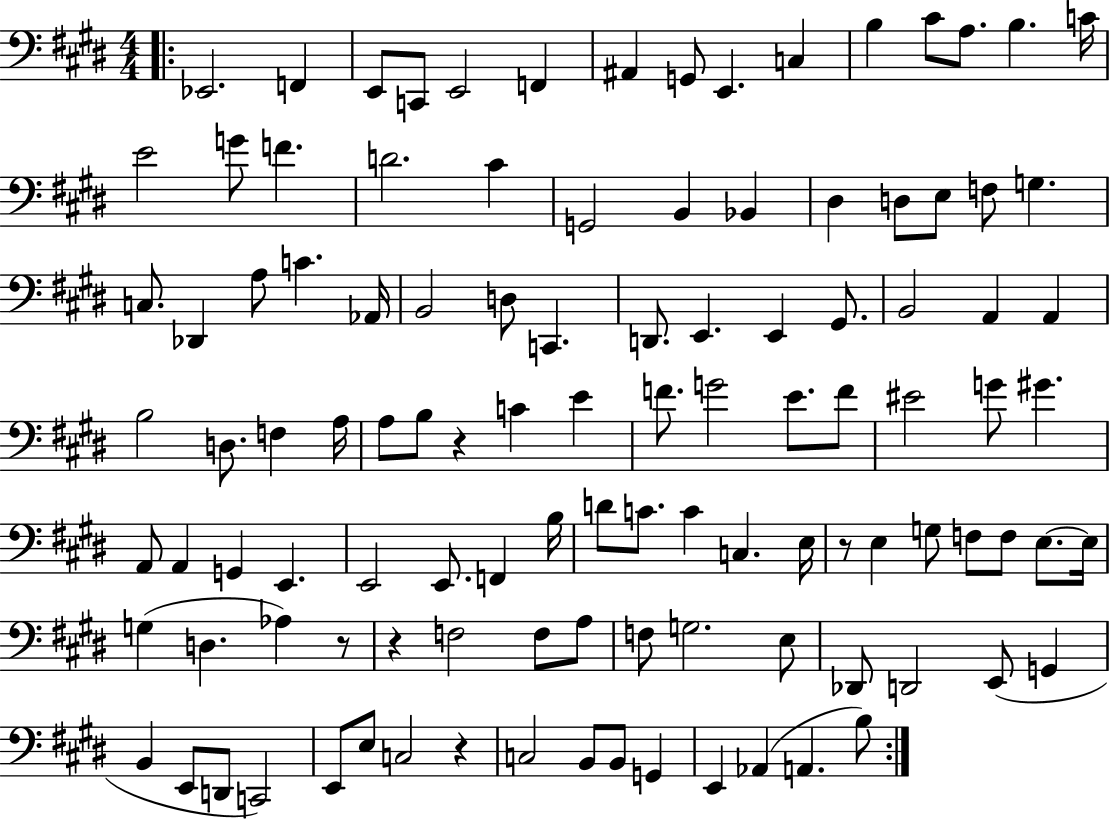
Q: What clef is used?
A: bass